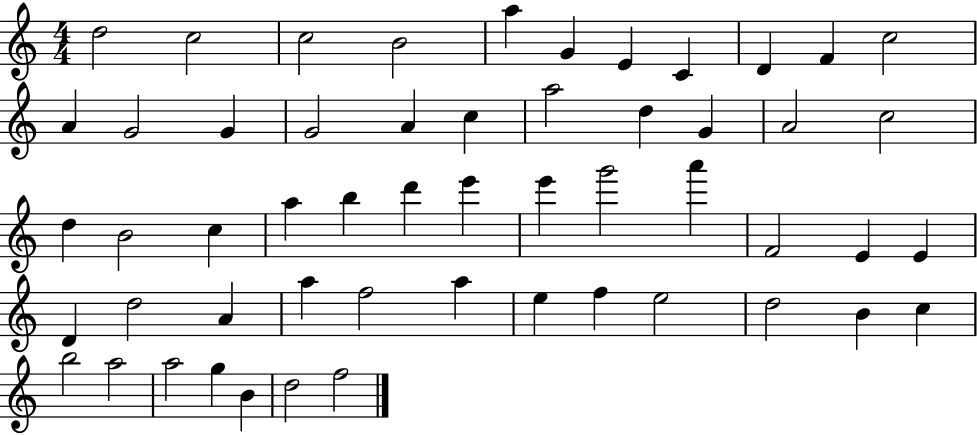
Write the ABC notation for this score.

X:1
T:
M:4/4
L:1/8
K:C
d4 c4 | c4 B4 | a2 G2 E2 C2 | D2 F2 c4 |
A2 G4 G2 | G4 A2 c2 | a4 d2 G2 | A4 c4 |
d2 B4 c2 | a2 b2 d'2 e'2 | e'2 g'4 a'2 | F4 E2 E2 |
D2 d4 A2 | a2 f4 a2 | e2 f2 e4 | d4 B2 c2 |
b4 a4 | a4 g2 B2 | d4 f4 |]